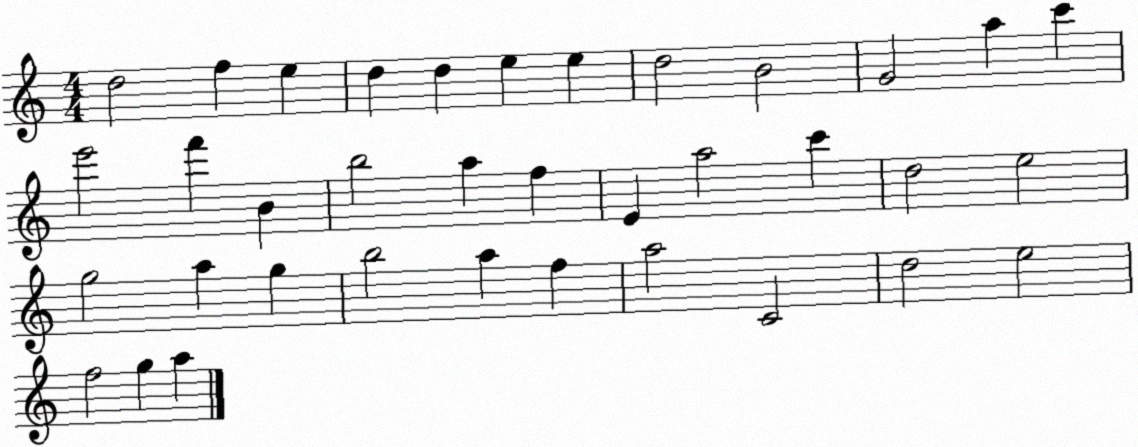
X:1
T:
M:4/4
L:1/8
K:C
d4 f2 e2 | d2 d2 e2 e2 | d4 B4 | G4 a2 c'2 |
e'4 f'2 B2 | b4 a2 f2 | E2 a4 c'2 | d4 e4 |
g4 a2 g2 | b4 a2 f2 | a4 C4 | d4 e4 |
f4 g2 a2 |]